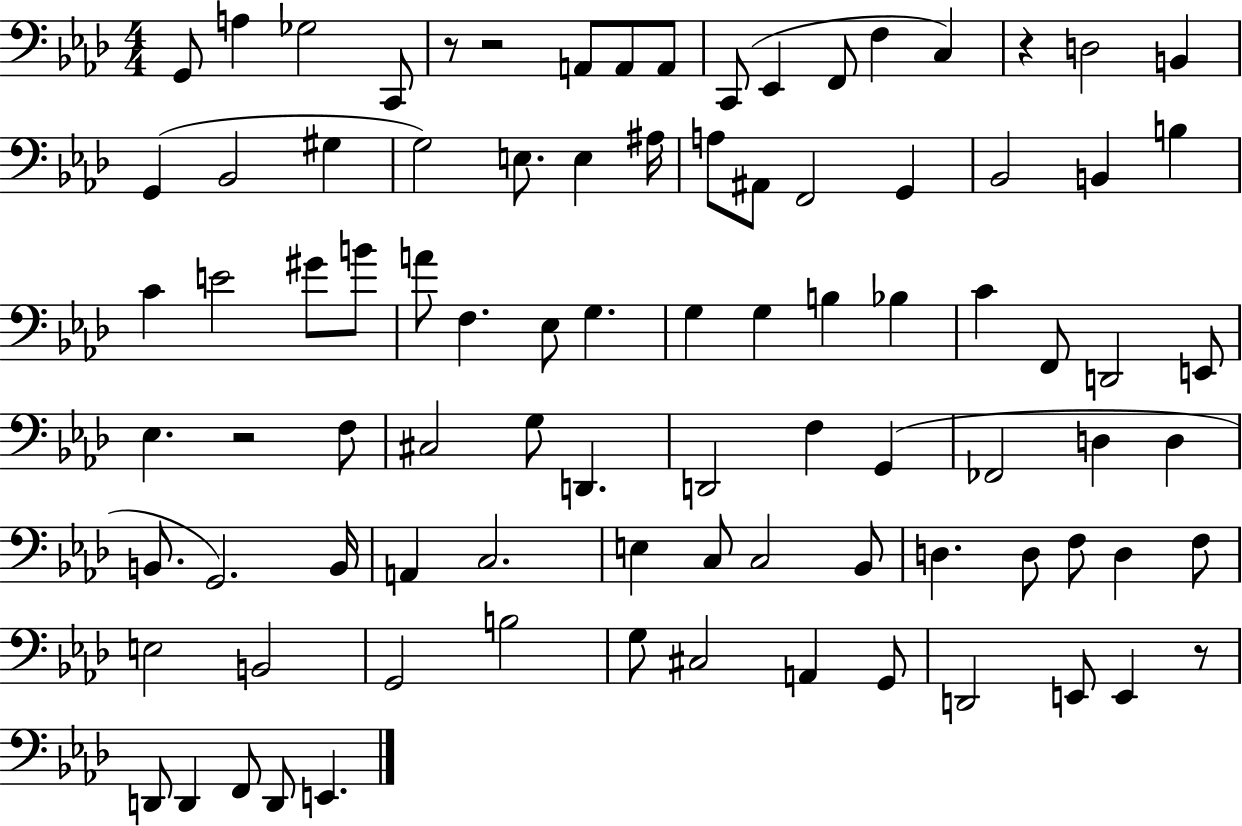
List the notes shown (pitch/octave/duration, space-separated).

G2/e A3/q Gb3/h C2/e R/e R/h A2/e A2/e A2/e C2/e Eb2/q F2/e F3/q C3/q R/q D3/h B2/q G2/q Bb2/h G#3/q G3/h E3/e. E3/q A#3/s A3/e A#2/e F2/h G2/q Bb2/h B2/q B3/q C4/q E4/h G#4/e B4/e A4/e F3/q. Eb3/e G3/q. G3/q G3/q B3/q Bb3/q C4/q F2/e D2/h E2/e Eb3/q. R/h F3/e C#3/h G3/e D2/q. D2/h F3/q G2/q Fb2/h D3/q D3/q B2/e. G2/h. B2/s A2/q C3/h. E3/q C3/e C3/h Bb2/e D3/q. D3/e F3/e D3/q F3/e E3/h B2/h G2/h B3/h G3/e C#3/h A2/q G2/e D2/h E2/e E2/q R/e D2/e D2/q F2/e D2/e E2/q.